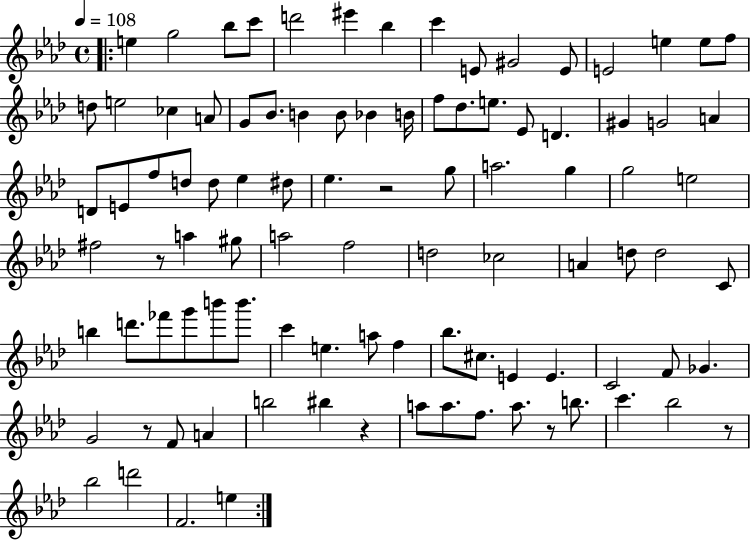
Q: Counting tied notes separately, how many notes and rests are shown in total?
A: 96